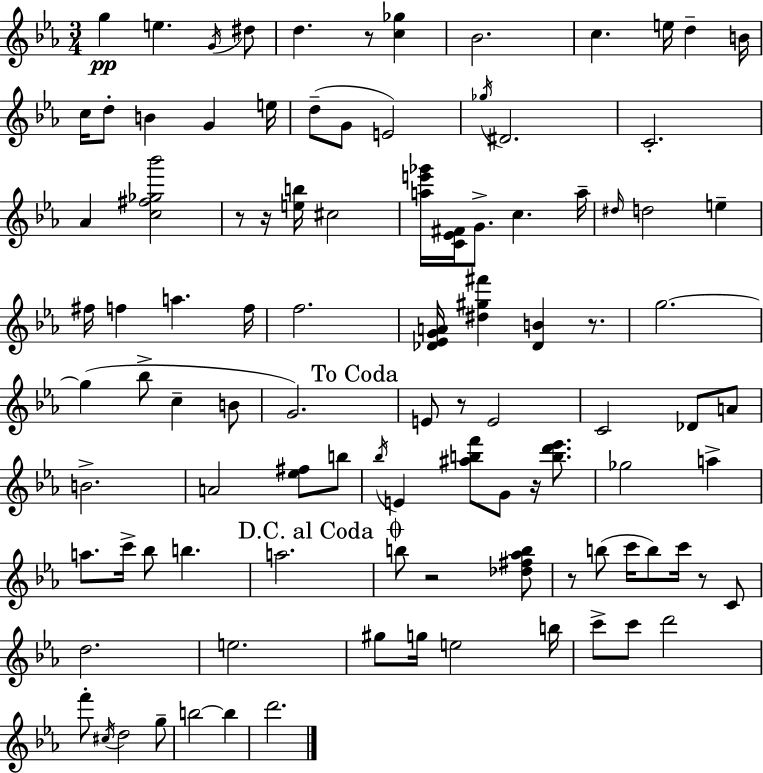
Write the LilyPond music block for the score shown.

{
  \clef treble
  \numericTimeSignature
  \time 3/4
  \key c \minor
  g''4\pp e''4. \acciaccatura { g'16 } dis''8 | d''4. r8 <c'' ges''>4 | bes'2. | c''4. e''16 d''4-- b'16 | \break c''16 d''8-. b'4 g'4 e''16 | d''8--( g'8 e'2) | \acciaccatura { ges''16 } dis'2. | c'2.-. | \break aes'4 <c'' fis'' ges'' bes'''>2 | r8 r16 <e'' b''>16 cis''2 | <a'' e''' ges'''>16 <c' ees' fis'>16 g'8.-> c''4. a''16-- | \grace { dis''16 } d''2 e''4-- | \break fis''16 f''4 a''4. f''16 | f''2. | <des' ees' g' a'>16 <dis'' gis'' fis'''>4 <des' b'>4 r8. | g''2.~ | \break g''4( bes''8-> c''4-- b'8 | g'2.) | \once \override Score.RehearsalMark.break-visibility = #begin-of-line-invisible \once \override Score.RehearsalMark.self-alignment-X = #RIGHT \mark "To Coda" e'8 r8 e'2 | c'2 des'8 a'8 | \break b'2.-> | a'2 <ees'' fis''>8 b''8 | \acciaccatura { bes''16 } e'4 <ais'' b'' f'''>8 g'8 r16 <b'' d''' ees'''>8. | ges''2 a''4-> | \break a''8. c'''16-> bes''8 b''4. | a''2. | \once \override Score.RehearsalMark.break-visibility = #begin-of-line-invisible \once \override Score.RehearsalMark.self-alignment-X = #RIGHT \mark "D.C. al Coda" <>^\markup { \musicglyph "scripts.coda" } b''8 r2 <des'' fis'' aes'' b''>8 | r8 b''8( c'''16 b''8) c'''16 r8 c'8 | \break d''2. | e''2. | gis''8 g''16 e''2 b''16 | c'''8-> c'''8 d'''2 | \break f'''8-. \acciaccatura { cis''16 } d''2 g''8-- | b''2~ b''4 | d'''2. | \bar "|."
}